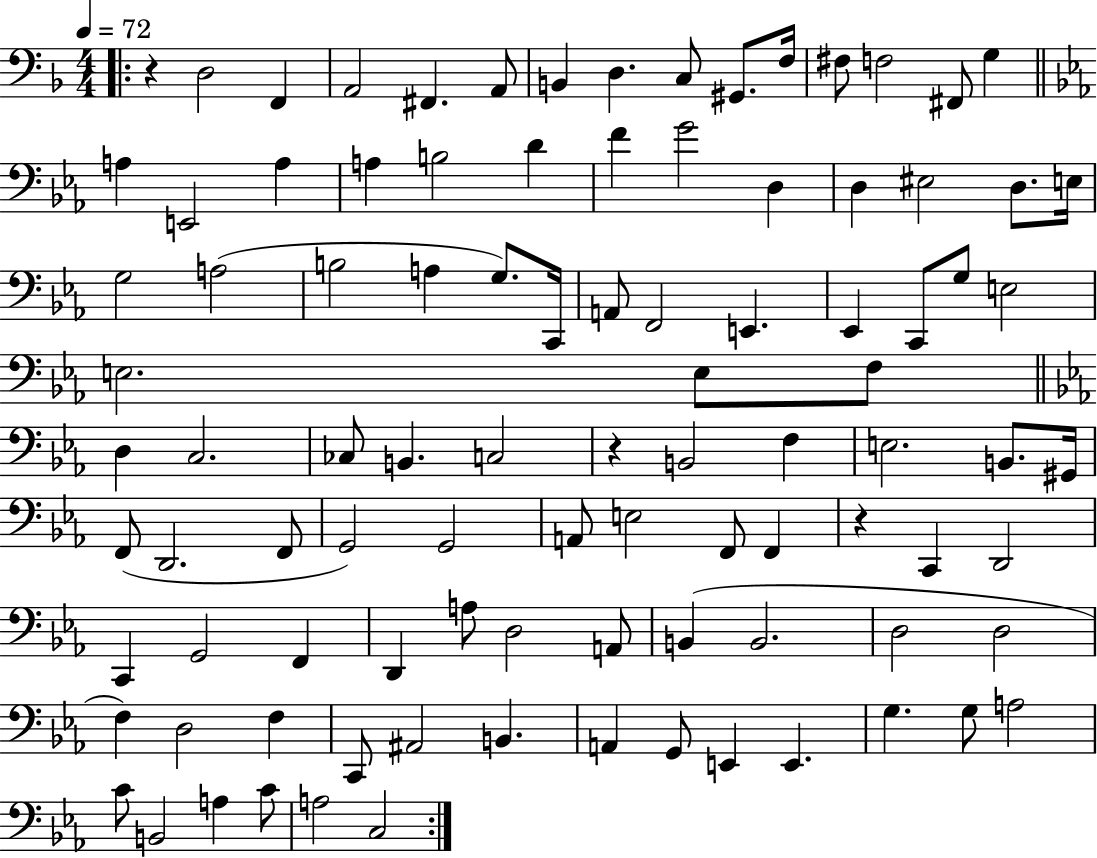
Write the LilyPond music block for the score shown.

{
  \clef bass
  \numericTimeSignature
  \time 4/4
  \key f \major
  \tempo 4 = 72
  \repeat volta 2 { \bar ".|:" r4 d2 f,4 | a,2 fis,4. a,8 | b,4 d4. c8 gis,8. f16 | fis8 f2 fis,8 g4 | \break \bar "||" \break \key ees \major a4 e,2 a4 | a4 b2 d'4 | f'4 g'2 d4 | d4 eis2 d8. e16 | \break g2 a2( | b2 a4 g8.) c,16 | a,8 f,2 e,4. | ees,4 c,8 g8 e2 | \break e2. e8 f8 | \bar "||" \break \key ees \major d4 c2. | ces8 b,4. c2 | r4 b,2 f4 | e2. b,8. gis,16 | \break f,8( d,2. f,8 | g,2) g,2 | a,8 e2 f,8 f,4 | r4 c,4 d,2 | \break c,4 g,2 f,4 | d,4 a8 d2 a,8 | b,4( b,2. | d2 d2 | \break f4) d2 f4 | c,8 ais,2 b,4. | a,4 g,8 e,4 e,4. | g4. g8 a2 | \break c'8 b,2 a4 c'8 | a2 c2 | }
}